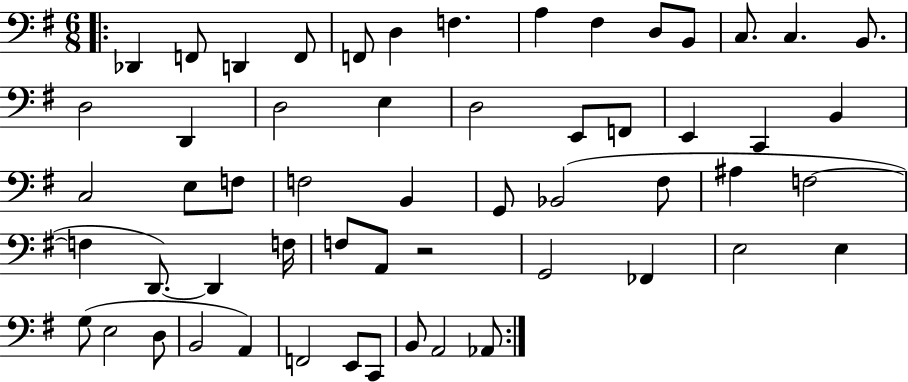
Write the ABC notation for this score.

X:1
T:
M:6/8
L:1/8
K:G clef=bass
|: _D,,2 =F,, =D,,2 =F,, | =F,, D,2 =F,3 | A,2 F,2 D, B,, | C,3/2 C,3 B,,3/2 |
D,4 D,,2 | D,4 E,2 | D,4 E,, =F,, | E,,2 C,,2 B,,2 |
C,4 E, =F, | =F,4 B,,2 | G,, (_B,,4 F, | ^A,2 =F,4- |
=F,2 D,,3/2-) D,,2 =F,/2 | =F, A,, z4 | G,,4 _F,,2 | E,4 E,2 |
(G, E,4 D, | B,,4 A,,2) | =F,,4 E,, C,, | B,, A,,4 _A,, :|